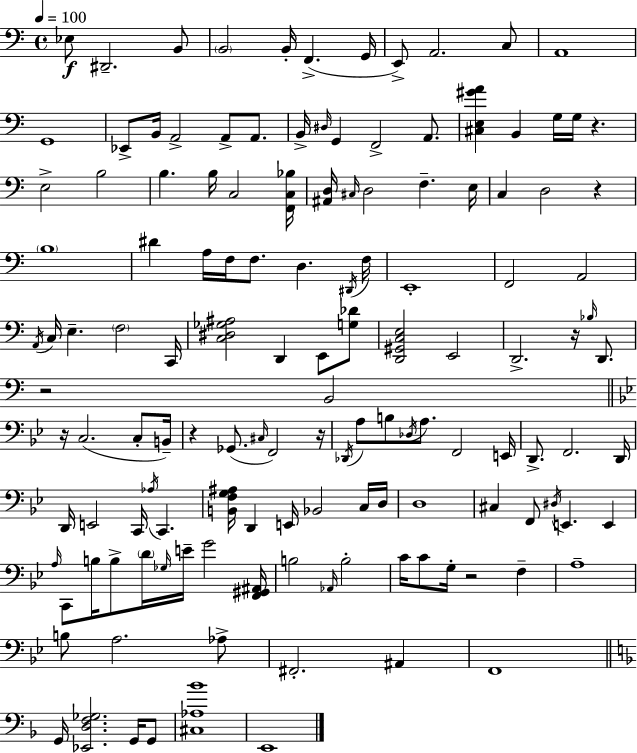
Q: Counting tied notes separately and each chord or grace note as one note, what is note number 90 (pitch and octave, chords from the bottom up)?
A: Bb2